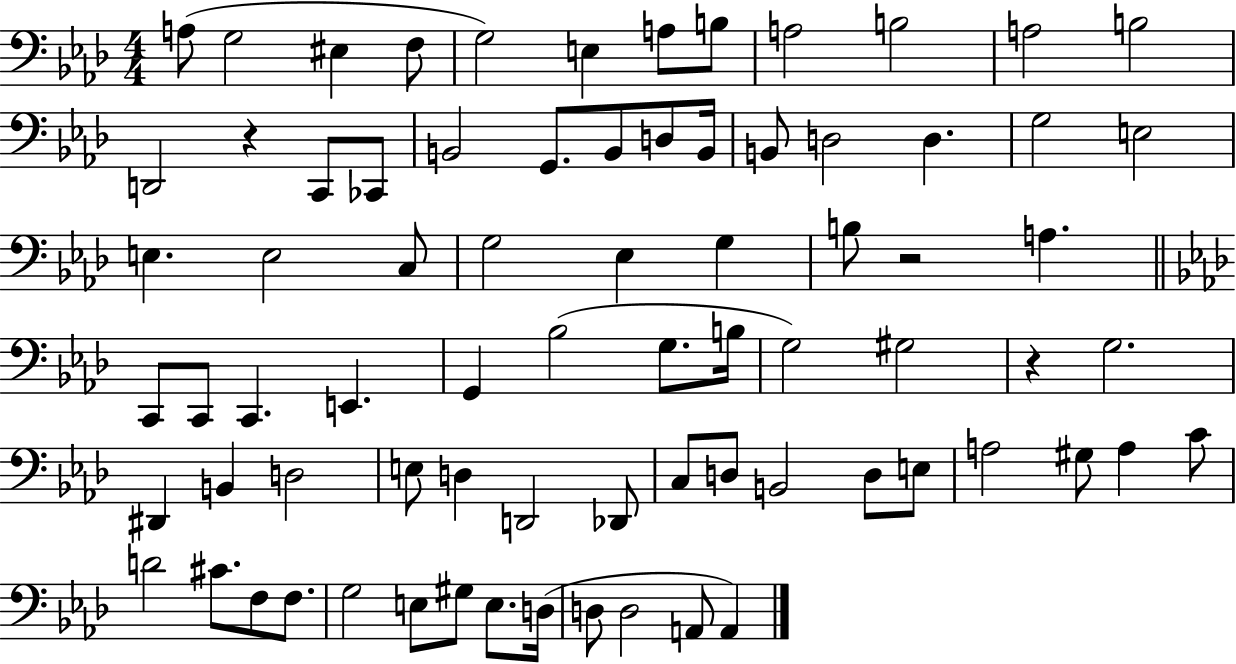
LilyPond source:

{
  \clef bass
  \numericTimeSignature
  \time 4/4
  \key aes \major
  a8( g2 eis4 f8 | g2) e4 a8 b8 | a2 b2 | a2 b2 | \break d,2 r4 c,8 ces,8 | b,2 g,8. b,8 d8 b,16 | b,8 d2 d4. | g2 e2 | \break e4. e2 c8 | g2 ees4 g4 | b8 r2 a4. | \bar "||" \break \key f \minor c,8 c,8 c,4. e,4. | g,4 bes2( g8. b16 | g2) gis2 | r4 g2. | \break dis,4 b,4 d2 | e8 d4 d,2 des,8 | c8 d8 b,2 d8 e8 | a2 gis8 a4 c'8 | \break d'2 cis'8. f8 f8. | g2 e8 gis8 e8. d16( | d8 d2 a,8 a,4) | \bar "|."
}